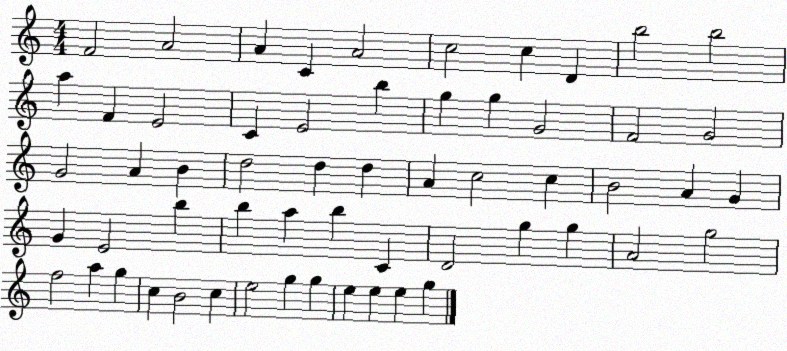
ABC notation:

X:1
T:
M:4/4
L:1/8
K:C
F4 A4 | A2 C2 A4 | c4 c2 D2 | b4 b4 |
a2 F2 E4 | C2 E4 b2 | g2 g2 G4 | F4 G4 |
G4 A2 B2 | d4 d2 d2 | A2 c4 c2 | B4 A2 G2 |
G2 E4 b2 | b2 a2 b2 C2 | D4 g2 g2 | A4 g4 |
f4 a2 g2 | c2 B4 c2 | e4 g2 g2 | e2 e2 e2 g2 |]